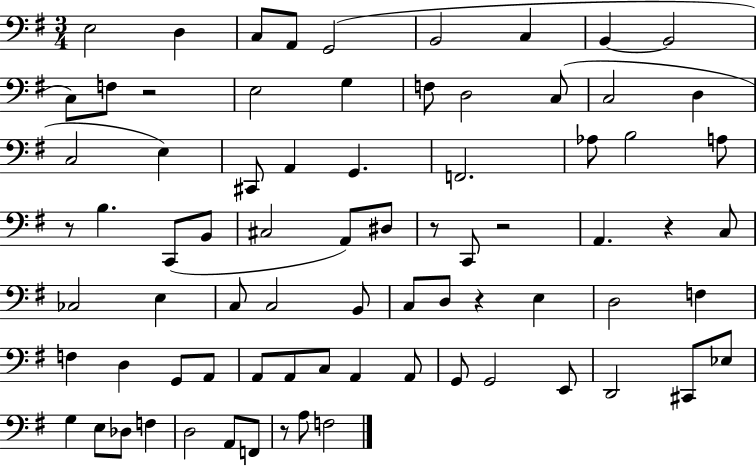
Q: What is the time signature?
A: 3/4